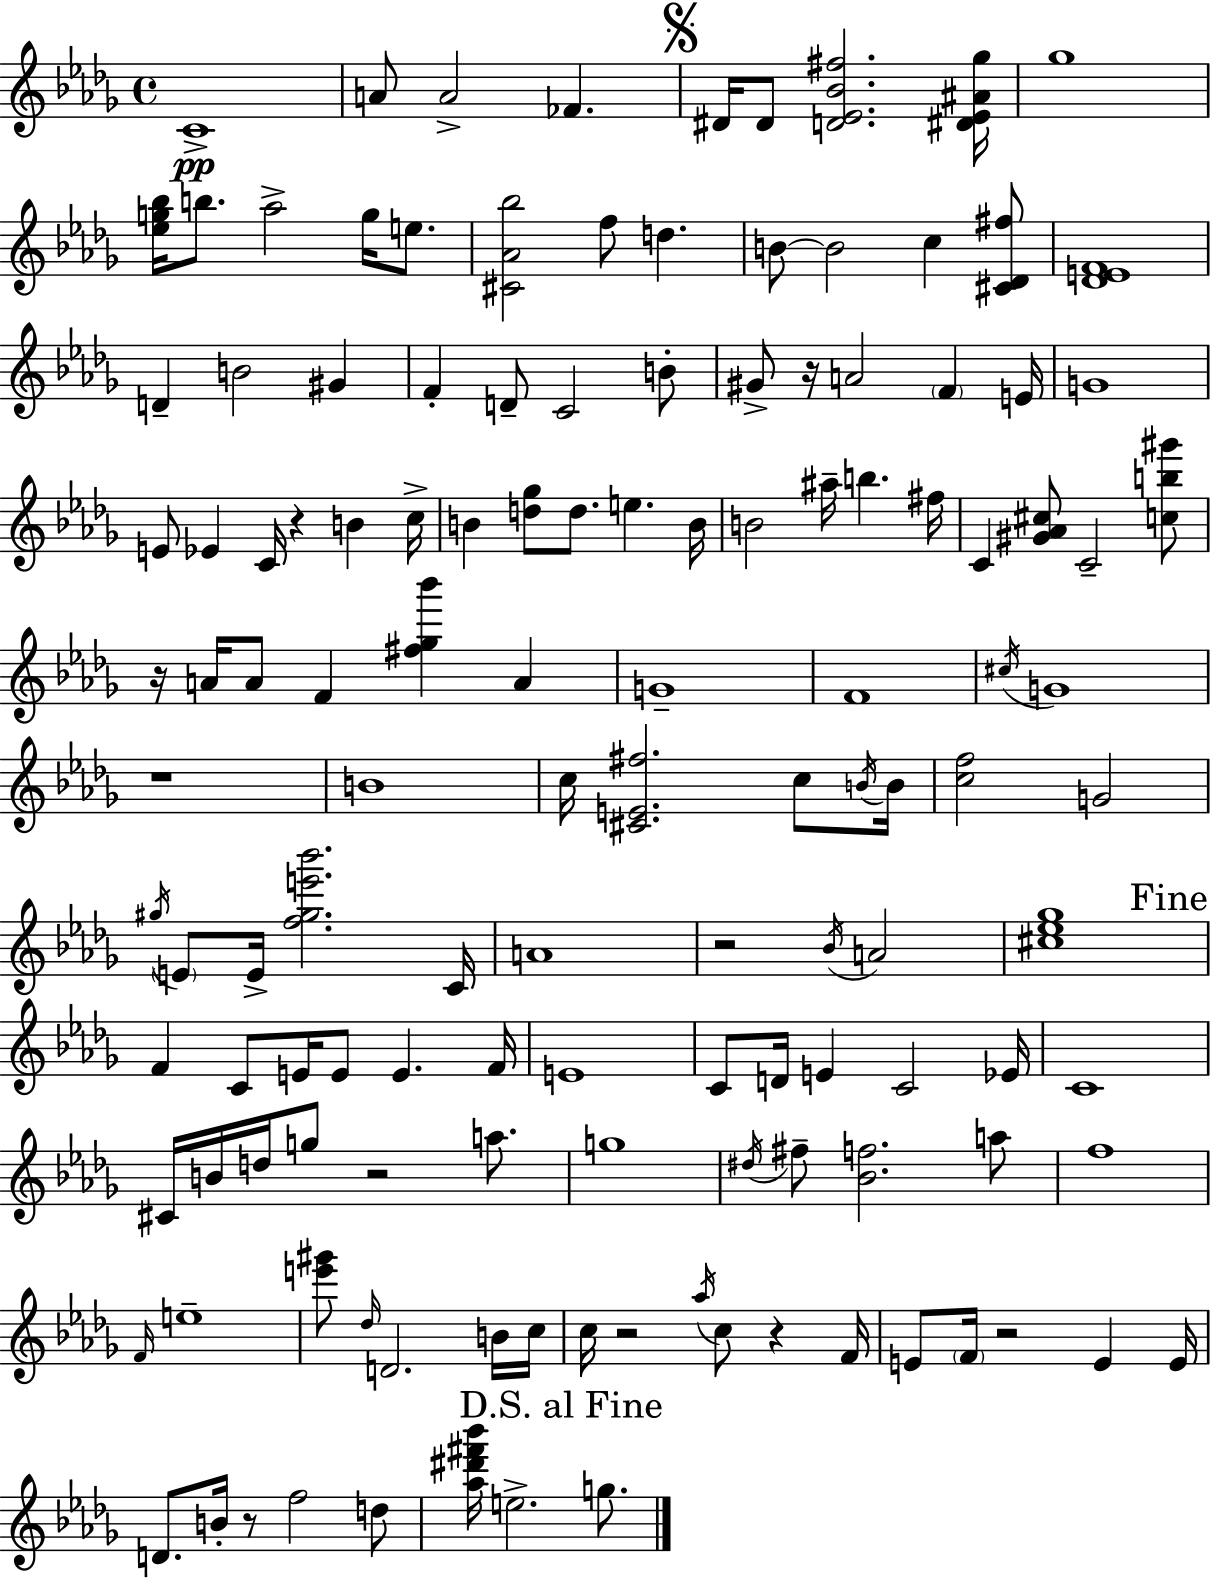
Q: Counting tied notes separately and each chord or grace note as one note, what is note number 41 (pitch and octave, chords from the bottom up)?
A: [D5,Gb5]